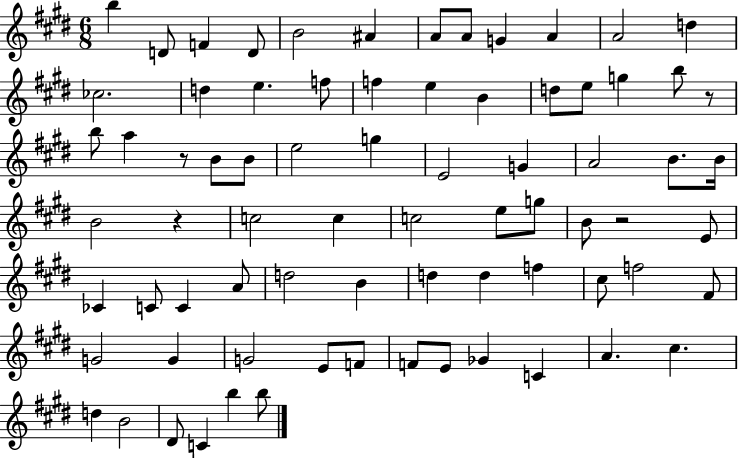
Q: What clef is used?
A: treble